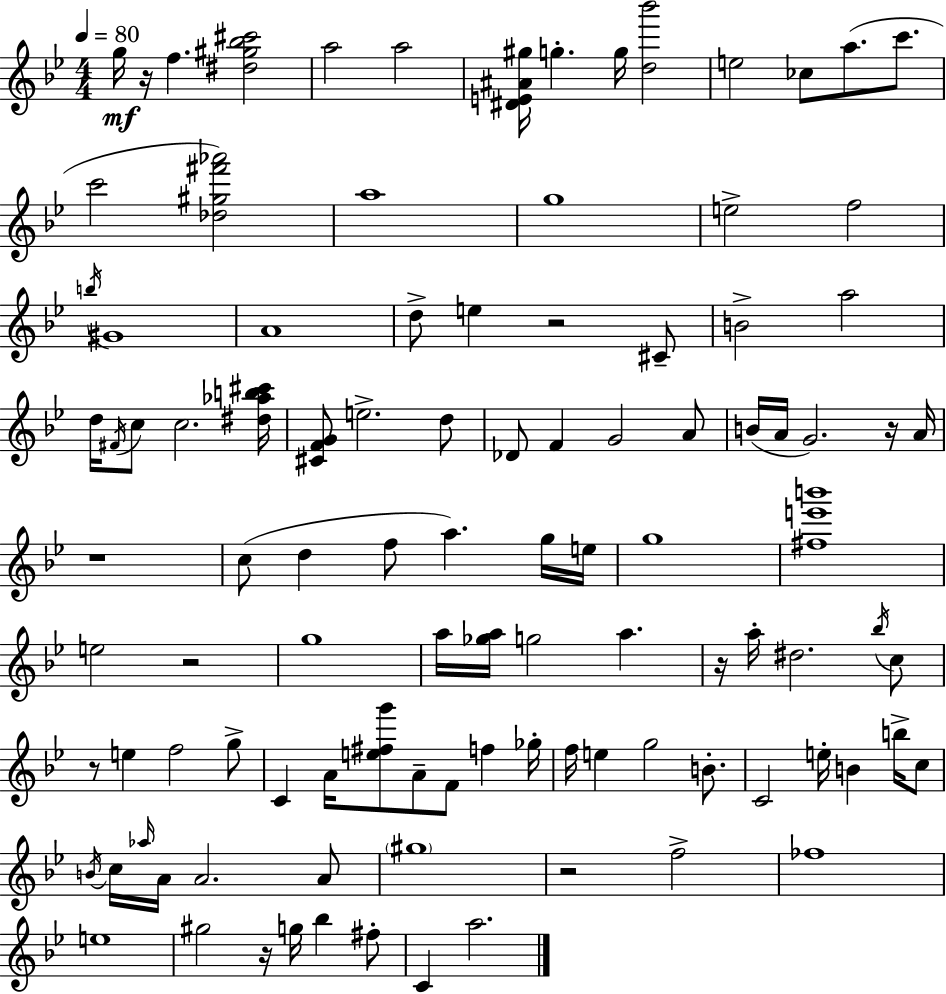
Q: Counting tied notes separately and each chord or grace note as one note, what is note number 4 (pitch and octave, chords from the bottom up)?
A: A5